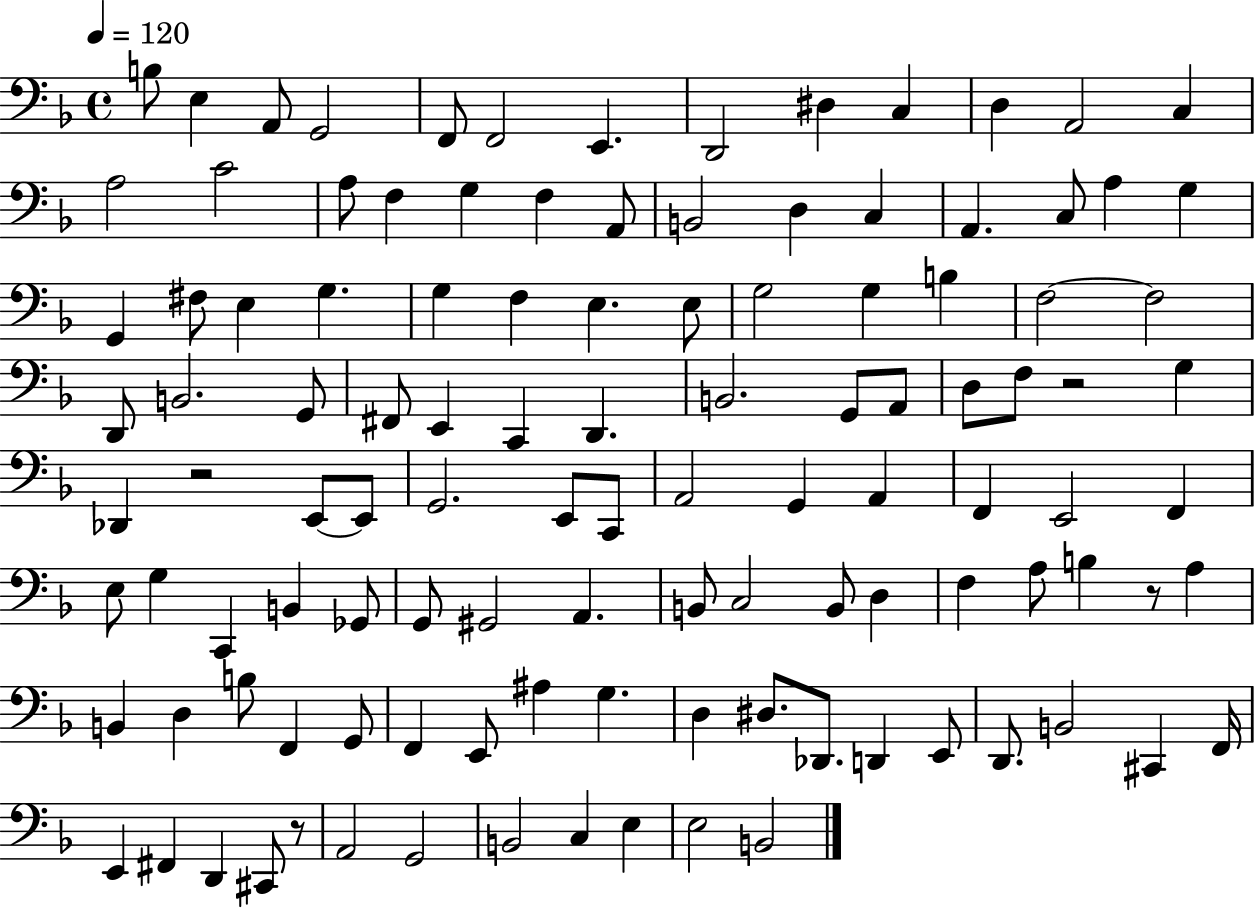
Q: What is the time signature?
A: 4/4